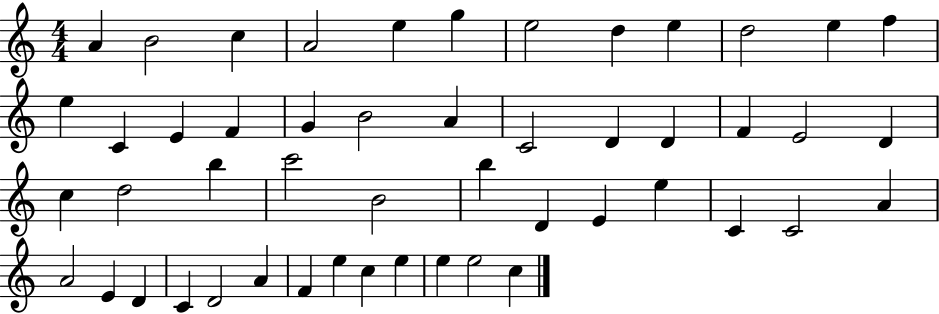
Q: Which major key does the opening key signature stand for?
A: C major